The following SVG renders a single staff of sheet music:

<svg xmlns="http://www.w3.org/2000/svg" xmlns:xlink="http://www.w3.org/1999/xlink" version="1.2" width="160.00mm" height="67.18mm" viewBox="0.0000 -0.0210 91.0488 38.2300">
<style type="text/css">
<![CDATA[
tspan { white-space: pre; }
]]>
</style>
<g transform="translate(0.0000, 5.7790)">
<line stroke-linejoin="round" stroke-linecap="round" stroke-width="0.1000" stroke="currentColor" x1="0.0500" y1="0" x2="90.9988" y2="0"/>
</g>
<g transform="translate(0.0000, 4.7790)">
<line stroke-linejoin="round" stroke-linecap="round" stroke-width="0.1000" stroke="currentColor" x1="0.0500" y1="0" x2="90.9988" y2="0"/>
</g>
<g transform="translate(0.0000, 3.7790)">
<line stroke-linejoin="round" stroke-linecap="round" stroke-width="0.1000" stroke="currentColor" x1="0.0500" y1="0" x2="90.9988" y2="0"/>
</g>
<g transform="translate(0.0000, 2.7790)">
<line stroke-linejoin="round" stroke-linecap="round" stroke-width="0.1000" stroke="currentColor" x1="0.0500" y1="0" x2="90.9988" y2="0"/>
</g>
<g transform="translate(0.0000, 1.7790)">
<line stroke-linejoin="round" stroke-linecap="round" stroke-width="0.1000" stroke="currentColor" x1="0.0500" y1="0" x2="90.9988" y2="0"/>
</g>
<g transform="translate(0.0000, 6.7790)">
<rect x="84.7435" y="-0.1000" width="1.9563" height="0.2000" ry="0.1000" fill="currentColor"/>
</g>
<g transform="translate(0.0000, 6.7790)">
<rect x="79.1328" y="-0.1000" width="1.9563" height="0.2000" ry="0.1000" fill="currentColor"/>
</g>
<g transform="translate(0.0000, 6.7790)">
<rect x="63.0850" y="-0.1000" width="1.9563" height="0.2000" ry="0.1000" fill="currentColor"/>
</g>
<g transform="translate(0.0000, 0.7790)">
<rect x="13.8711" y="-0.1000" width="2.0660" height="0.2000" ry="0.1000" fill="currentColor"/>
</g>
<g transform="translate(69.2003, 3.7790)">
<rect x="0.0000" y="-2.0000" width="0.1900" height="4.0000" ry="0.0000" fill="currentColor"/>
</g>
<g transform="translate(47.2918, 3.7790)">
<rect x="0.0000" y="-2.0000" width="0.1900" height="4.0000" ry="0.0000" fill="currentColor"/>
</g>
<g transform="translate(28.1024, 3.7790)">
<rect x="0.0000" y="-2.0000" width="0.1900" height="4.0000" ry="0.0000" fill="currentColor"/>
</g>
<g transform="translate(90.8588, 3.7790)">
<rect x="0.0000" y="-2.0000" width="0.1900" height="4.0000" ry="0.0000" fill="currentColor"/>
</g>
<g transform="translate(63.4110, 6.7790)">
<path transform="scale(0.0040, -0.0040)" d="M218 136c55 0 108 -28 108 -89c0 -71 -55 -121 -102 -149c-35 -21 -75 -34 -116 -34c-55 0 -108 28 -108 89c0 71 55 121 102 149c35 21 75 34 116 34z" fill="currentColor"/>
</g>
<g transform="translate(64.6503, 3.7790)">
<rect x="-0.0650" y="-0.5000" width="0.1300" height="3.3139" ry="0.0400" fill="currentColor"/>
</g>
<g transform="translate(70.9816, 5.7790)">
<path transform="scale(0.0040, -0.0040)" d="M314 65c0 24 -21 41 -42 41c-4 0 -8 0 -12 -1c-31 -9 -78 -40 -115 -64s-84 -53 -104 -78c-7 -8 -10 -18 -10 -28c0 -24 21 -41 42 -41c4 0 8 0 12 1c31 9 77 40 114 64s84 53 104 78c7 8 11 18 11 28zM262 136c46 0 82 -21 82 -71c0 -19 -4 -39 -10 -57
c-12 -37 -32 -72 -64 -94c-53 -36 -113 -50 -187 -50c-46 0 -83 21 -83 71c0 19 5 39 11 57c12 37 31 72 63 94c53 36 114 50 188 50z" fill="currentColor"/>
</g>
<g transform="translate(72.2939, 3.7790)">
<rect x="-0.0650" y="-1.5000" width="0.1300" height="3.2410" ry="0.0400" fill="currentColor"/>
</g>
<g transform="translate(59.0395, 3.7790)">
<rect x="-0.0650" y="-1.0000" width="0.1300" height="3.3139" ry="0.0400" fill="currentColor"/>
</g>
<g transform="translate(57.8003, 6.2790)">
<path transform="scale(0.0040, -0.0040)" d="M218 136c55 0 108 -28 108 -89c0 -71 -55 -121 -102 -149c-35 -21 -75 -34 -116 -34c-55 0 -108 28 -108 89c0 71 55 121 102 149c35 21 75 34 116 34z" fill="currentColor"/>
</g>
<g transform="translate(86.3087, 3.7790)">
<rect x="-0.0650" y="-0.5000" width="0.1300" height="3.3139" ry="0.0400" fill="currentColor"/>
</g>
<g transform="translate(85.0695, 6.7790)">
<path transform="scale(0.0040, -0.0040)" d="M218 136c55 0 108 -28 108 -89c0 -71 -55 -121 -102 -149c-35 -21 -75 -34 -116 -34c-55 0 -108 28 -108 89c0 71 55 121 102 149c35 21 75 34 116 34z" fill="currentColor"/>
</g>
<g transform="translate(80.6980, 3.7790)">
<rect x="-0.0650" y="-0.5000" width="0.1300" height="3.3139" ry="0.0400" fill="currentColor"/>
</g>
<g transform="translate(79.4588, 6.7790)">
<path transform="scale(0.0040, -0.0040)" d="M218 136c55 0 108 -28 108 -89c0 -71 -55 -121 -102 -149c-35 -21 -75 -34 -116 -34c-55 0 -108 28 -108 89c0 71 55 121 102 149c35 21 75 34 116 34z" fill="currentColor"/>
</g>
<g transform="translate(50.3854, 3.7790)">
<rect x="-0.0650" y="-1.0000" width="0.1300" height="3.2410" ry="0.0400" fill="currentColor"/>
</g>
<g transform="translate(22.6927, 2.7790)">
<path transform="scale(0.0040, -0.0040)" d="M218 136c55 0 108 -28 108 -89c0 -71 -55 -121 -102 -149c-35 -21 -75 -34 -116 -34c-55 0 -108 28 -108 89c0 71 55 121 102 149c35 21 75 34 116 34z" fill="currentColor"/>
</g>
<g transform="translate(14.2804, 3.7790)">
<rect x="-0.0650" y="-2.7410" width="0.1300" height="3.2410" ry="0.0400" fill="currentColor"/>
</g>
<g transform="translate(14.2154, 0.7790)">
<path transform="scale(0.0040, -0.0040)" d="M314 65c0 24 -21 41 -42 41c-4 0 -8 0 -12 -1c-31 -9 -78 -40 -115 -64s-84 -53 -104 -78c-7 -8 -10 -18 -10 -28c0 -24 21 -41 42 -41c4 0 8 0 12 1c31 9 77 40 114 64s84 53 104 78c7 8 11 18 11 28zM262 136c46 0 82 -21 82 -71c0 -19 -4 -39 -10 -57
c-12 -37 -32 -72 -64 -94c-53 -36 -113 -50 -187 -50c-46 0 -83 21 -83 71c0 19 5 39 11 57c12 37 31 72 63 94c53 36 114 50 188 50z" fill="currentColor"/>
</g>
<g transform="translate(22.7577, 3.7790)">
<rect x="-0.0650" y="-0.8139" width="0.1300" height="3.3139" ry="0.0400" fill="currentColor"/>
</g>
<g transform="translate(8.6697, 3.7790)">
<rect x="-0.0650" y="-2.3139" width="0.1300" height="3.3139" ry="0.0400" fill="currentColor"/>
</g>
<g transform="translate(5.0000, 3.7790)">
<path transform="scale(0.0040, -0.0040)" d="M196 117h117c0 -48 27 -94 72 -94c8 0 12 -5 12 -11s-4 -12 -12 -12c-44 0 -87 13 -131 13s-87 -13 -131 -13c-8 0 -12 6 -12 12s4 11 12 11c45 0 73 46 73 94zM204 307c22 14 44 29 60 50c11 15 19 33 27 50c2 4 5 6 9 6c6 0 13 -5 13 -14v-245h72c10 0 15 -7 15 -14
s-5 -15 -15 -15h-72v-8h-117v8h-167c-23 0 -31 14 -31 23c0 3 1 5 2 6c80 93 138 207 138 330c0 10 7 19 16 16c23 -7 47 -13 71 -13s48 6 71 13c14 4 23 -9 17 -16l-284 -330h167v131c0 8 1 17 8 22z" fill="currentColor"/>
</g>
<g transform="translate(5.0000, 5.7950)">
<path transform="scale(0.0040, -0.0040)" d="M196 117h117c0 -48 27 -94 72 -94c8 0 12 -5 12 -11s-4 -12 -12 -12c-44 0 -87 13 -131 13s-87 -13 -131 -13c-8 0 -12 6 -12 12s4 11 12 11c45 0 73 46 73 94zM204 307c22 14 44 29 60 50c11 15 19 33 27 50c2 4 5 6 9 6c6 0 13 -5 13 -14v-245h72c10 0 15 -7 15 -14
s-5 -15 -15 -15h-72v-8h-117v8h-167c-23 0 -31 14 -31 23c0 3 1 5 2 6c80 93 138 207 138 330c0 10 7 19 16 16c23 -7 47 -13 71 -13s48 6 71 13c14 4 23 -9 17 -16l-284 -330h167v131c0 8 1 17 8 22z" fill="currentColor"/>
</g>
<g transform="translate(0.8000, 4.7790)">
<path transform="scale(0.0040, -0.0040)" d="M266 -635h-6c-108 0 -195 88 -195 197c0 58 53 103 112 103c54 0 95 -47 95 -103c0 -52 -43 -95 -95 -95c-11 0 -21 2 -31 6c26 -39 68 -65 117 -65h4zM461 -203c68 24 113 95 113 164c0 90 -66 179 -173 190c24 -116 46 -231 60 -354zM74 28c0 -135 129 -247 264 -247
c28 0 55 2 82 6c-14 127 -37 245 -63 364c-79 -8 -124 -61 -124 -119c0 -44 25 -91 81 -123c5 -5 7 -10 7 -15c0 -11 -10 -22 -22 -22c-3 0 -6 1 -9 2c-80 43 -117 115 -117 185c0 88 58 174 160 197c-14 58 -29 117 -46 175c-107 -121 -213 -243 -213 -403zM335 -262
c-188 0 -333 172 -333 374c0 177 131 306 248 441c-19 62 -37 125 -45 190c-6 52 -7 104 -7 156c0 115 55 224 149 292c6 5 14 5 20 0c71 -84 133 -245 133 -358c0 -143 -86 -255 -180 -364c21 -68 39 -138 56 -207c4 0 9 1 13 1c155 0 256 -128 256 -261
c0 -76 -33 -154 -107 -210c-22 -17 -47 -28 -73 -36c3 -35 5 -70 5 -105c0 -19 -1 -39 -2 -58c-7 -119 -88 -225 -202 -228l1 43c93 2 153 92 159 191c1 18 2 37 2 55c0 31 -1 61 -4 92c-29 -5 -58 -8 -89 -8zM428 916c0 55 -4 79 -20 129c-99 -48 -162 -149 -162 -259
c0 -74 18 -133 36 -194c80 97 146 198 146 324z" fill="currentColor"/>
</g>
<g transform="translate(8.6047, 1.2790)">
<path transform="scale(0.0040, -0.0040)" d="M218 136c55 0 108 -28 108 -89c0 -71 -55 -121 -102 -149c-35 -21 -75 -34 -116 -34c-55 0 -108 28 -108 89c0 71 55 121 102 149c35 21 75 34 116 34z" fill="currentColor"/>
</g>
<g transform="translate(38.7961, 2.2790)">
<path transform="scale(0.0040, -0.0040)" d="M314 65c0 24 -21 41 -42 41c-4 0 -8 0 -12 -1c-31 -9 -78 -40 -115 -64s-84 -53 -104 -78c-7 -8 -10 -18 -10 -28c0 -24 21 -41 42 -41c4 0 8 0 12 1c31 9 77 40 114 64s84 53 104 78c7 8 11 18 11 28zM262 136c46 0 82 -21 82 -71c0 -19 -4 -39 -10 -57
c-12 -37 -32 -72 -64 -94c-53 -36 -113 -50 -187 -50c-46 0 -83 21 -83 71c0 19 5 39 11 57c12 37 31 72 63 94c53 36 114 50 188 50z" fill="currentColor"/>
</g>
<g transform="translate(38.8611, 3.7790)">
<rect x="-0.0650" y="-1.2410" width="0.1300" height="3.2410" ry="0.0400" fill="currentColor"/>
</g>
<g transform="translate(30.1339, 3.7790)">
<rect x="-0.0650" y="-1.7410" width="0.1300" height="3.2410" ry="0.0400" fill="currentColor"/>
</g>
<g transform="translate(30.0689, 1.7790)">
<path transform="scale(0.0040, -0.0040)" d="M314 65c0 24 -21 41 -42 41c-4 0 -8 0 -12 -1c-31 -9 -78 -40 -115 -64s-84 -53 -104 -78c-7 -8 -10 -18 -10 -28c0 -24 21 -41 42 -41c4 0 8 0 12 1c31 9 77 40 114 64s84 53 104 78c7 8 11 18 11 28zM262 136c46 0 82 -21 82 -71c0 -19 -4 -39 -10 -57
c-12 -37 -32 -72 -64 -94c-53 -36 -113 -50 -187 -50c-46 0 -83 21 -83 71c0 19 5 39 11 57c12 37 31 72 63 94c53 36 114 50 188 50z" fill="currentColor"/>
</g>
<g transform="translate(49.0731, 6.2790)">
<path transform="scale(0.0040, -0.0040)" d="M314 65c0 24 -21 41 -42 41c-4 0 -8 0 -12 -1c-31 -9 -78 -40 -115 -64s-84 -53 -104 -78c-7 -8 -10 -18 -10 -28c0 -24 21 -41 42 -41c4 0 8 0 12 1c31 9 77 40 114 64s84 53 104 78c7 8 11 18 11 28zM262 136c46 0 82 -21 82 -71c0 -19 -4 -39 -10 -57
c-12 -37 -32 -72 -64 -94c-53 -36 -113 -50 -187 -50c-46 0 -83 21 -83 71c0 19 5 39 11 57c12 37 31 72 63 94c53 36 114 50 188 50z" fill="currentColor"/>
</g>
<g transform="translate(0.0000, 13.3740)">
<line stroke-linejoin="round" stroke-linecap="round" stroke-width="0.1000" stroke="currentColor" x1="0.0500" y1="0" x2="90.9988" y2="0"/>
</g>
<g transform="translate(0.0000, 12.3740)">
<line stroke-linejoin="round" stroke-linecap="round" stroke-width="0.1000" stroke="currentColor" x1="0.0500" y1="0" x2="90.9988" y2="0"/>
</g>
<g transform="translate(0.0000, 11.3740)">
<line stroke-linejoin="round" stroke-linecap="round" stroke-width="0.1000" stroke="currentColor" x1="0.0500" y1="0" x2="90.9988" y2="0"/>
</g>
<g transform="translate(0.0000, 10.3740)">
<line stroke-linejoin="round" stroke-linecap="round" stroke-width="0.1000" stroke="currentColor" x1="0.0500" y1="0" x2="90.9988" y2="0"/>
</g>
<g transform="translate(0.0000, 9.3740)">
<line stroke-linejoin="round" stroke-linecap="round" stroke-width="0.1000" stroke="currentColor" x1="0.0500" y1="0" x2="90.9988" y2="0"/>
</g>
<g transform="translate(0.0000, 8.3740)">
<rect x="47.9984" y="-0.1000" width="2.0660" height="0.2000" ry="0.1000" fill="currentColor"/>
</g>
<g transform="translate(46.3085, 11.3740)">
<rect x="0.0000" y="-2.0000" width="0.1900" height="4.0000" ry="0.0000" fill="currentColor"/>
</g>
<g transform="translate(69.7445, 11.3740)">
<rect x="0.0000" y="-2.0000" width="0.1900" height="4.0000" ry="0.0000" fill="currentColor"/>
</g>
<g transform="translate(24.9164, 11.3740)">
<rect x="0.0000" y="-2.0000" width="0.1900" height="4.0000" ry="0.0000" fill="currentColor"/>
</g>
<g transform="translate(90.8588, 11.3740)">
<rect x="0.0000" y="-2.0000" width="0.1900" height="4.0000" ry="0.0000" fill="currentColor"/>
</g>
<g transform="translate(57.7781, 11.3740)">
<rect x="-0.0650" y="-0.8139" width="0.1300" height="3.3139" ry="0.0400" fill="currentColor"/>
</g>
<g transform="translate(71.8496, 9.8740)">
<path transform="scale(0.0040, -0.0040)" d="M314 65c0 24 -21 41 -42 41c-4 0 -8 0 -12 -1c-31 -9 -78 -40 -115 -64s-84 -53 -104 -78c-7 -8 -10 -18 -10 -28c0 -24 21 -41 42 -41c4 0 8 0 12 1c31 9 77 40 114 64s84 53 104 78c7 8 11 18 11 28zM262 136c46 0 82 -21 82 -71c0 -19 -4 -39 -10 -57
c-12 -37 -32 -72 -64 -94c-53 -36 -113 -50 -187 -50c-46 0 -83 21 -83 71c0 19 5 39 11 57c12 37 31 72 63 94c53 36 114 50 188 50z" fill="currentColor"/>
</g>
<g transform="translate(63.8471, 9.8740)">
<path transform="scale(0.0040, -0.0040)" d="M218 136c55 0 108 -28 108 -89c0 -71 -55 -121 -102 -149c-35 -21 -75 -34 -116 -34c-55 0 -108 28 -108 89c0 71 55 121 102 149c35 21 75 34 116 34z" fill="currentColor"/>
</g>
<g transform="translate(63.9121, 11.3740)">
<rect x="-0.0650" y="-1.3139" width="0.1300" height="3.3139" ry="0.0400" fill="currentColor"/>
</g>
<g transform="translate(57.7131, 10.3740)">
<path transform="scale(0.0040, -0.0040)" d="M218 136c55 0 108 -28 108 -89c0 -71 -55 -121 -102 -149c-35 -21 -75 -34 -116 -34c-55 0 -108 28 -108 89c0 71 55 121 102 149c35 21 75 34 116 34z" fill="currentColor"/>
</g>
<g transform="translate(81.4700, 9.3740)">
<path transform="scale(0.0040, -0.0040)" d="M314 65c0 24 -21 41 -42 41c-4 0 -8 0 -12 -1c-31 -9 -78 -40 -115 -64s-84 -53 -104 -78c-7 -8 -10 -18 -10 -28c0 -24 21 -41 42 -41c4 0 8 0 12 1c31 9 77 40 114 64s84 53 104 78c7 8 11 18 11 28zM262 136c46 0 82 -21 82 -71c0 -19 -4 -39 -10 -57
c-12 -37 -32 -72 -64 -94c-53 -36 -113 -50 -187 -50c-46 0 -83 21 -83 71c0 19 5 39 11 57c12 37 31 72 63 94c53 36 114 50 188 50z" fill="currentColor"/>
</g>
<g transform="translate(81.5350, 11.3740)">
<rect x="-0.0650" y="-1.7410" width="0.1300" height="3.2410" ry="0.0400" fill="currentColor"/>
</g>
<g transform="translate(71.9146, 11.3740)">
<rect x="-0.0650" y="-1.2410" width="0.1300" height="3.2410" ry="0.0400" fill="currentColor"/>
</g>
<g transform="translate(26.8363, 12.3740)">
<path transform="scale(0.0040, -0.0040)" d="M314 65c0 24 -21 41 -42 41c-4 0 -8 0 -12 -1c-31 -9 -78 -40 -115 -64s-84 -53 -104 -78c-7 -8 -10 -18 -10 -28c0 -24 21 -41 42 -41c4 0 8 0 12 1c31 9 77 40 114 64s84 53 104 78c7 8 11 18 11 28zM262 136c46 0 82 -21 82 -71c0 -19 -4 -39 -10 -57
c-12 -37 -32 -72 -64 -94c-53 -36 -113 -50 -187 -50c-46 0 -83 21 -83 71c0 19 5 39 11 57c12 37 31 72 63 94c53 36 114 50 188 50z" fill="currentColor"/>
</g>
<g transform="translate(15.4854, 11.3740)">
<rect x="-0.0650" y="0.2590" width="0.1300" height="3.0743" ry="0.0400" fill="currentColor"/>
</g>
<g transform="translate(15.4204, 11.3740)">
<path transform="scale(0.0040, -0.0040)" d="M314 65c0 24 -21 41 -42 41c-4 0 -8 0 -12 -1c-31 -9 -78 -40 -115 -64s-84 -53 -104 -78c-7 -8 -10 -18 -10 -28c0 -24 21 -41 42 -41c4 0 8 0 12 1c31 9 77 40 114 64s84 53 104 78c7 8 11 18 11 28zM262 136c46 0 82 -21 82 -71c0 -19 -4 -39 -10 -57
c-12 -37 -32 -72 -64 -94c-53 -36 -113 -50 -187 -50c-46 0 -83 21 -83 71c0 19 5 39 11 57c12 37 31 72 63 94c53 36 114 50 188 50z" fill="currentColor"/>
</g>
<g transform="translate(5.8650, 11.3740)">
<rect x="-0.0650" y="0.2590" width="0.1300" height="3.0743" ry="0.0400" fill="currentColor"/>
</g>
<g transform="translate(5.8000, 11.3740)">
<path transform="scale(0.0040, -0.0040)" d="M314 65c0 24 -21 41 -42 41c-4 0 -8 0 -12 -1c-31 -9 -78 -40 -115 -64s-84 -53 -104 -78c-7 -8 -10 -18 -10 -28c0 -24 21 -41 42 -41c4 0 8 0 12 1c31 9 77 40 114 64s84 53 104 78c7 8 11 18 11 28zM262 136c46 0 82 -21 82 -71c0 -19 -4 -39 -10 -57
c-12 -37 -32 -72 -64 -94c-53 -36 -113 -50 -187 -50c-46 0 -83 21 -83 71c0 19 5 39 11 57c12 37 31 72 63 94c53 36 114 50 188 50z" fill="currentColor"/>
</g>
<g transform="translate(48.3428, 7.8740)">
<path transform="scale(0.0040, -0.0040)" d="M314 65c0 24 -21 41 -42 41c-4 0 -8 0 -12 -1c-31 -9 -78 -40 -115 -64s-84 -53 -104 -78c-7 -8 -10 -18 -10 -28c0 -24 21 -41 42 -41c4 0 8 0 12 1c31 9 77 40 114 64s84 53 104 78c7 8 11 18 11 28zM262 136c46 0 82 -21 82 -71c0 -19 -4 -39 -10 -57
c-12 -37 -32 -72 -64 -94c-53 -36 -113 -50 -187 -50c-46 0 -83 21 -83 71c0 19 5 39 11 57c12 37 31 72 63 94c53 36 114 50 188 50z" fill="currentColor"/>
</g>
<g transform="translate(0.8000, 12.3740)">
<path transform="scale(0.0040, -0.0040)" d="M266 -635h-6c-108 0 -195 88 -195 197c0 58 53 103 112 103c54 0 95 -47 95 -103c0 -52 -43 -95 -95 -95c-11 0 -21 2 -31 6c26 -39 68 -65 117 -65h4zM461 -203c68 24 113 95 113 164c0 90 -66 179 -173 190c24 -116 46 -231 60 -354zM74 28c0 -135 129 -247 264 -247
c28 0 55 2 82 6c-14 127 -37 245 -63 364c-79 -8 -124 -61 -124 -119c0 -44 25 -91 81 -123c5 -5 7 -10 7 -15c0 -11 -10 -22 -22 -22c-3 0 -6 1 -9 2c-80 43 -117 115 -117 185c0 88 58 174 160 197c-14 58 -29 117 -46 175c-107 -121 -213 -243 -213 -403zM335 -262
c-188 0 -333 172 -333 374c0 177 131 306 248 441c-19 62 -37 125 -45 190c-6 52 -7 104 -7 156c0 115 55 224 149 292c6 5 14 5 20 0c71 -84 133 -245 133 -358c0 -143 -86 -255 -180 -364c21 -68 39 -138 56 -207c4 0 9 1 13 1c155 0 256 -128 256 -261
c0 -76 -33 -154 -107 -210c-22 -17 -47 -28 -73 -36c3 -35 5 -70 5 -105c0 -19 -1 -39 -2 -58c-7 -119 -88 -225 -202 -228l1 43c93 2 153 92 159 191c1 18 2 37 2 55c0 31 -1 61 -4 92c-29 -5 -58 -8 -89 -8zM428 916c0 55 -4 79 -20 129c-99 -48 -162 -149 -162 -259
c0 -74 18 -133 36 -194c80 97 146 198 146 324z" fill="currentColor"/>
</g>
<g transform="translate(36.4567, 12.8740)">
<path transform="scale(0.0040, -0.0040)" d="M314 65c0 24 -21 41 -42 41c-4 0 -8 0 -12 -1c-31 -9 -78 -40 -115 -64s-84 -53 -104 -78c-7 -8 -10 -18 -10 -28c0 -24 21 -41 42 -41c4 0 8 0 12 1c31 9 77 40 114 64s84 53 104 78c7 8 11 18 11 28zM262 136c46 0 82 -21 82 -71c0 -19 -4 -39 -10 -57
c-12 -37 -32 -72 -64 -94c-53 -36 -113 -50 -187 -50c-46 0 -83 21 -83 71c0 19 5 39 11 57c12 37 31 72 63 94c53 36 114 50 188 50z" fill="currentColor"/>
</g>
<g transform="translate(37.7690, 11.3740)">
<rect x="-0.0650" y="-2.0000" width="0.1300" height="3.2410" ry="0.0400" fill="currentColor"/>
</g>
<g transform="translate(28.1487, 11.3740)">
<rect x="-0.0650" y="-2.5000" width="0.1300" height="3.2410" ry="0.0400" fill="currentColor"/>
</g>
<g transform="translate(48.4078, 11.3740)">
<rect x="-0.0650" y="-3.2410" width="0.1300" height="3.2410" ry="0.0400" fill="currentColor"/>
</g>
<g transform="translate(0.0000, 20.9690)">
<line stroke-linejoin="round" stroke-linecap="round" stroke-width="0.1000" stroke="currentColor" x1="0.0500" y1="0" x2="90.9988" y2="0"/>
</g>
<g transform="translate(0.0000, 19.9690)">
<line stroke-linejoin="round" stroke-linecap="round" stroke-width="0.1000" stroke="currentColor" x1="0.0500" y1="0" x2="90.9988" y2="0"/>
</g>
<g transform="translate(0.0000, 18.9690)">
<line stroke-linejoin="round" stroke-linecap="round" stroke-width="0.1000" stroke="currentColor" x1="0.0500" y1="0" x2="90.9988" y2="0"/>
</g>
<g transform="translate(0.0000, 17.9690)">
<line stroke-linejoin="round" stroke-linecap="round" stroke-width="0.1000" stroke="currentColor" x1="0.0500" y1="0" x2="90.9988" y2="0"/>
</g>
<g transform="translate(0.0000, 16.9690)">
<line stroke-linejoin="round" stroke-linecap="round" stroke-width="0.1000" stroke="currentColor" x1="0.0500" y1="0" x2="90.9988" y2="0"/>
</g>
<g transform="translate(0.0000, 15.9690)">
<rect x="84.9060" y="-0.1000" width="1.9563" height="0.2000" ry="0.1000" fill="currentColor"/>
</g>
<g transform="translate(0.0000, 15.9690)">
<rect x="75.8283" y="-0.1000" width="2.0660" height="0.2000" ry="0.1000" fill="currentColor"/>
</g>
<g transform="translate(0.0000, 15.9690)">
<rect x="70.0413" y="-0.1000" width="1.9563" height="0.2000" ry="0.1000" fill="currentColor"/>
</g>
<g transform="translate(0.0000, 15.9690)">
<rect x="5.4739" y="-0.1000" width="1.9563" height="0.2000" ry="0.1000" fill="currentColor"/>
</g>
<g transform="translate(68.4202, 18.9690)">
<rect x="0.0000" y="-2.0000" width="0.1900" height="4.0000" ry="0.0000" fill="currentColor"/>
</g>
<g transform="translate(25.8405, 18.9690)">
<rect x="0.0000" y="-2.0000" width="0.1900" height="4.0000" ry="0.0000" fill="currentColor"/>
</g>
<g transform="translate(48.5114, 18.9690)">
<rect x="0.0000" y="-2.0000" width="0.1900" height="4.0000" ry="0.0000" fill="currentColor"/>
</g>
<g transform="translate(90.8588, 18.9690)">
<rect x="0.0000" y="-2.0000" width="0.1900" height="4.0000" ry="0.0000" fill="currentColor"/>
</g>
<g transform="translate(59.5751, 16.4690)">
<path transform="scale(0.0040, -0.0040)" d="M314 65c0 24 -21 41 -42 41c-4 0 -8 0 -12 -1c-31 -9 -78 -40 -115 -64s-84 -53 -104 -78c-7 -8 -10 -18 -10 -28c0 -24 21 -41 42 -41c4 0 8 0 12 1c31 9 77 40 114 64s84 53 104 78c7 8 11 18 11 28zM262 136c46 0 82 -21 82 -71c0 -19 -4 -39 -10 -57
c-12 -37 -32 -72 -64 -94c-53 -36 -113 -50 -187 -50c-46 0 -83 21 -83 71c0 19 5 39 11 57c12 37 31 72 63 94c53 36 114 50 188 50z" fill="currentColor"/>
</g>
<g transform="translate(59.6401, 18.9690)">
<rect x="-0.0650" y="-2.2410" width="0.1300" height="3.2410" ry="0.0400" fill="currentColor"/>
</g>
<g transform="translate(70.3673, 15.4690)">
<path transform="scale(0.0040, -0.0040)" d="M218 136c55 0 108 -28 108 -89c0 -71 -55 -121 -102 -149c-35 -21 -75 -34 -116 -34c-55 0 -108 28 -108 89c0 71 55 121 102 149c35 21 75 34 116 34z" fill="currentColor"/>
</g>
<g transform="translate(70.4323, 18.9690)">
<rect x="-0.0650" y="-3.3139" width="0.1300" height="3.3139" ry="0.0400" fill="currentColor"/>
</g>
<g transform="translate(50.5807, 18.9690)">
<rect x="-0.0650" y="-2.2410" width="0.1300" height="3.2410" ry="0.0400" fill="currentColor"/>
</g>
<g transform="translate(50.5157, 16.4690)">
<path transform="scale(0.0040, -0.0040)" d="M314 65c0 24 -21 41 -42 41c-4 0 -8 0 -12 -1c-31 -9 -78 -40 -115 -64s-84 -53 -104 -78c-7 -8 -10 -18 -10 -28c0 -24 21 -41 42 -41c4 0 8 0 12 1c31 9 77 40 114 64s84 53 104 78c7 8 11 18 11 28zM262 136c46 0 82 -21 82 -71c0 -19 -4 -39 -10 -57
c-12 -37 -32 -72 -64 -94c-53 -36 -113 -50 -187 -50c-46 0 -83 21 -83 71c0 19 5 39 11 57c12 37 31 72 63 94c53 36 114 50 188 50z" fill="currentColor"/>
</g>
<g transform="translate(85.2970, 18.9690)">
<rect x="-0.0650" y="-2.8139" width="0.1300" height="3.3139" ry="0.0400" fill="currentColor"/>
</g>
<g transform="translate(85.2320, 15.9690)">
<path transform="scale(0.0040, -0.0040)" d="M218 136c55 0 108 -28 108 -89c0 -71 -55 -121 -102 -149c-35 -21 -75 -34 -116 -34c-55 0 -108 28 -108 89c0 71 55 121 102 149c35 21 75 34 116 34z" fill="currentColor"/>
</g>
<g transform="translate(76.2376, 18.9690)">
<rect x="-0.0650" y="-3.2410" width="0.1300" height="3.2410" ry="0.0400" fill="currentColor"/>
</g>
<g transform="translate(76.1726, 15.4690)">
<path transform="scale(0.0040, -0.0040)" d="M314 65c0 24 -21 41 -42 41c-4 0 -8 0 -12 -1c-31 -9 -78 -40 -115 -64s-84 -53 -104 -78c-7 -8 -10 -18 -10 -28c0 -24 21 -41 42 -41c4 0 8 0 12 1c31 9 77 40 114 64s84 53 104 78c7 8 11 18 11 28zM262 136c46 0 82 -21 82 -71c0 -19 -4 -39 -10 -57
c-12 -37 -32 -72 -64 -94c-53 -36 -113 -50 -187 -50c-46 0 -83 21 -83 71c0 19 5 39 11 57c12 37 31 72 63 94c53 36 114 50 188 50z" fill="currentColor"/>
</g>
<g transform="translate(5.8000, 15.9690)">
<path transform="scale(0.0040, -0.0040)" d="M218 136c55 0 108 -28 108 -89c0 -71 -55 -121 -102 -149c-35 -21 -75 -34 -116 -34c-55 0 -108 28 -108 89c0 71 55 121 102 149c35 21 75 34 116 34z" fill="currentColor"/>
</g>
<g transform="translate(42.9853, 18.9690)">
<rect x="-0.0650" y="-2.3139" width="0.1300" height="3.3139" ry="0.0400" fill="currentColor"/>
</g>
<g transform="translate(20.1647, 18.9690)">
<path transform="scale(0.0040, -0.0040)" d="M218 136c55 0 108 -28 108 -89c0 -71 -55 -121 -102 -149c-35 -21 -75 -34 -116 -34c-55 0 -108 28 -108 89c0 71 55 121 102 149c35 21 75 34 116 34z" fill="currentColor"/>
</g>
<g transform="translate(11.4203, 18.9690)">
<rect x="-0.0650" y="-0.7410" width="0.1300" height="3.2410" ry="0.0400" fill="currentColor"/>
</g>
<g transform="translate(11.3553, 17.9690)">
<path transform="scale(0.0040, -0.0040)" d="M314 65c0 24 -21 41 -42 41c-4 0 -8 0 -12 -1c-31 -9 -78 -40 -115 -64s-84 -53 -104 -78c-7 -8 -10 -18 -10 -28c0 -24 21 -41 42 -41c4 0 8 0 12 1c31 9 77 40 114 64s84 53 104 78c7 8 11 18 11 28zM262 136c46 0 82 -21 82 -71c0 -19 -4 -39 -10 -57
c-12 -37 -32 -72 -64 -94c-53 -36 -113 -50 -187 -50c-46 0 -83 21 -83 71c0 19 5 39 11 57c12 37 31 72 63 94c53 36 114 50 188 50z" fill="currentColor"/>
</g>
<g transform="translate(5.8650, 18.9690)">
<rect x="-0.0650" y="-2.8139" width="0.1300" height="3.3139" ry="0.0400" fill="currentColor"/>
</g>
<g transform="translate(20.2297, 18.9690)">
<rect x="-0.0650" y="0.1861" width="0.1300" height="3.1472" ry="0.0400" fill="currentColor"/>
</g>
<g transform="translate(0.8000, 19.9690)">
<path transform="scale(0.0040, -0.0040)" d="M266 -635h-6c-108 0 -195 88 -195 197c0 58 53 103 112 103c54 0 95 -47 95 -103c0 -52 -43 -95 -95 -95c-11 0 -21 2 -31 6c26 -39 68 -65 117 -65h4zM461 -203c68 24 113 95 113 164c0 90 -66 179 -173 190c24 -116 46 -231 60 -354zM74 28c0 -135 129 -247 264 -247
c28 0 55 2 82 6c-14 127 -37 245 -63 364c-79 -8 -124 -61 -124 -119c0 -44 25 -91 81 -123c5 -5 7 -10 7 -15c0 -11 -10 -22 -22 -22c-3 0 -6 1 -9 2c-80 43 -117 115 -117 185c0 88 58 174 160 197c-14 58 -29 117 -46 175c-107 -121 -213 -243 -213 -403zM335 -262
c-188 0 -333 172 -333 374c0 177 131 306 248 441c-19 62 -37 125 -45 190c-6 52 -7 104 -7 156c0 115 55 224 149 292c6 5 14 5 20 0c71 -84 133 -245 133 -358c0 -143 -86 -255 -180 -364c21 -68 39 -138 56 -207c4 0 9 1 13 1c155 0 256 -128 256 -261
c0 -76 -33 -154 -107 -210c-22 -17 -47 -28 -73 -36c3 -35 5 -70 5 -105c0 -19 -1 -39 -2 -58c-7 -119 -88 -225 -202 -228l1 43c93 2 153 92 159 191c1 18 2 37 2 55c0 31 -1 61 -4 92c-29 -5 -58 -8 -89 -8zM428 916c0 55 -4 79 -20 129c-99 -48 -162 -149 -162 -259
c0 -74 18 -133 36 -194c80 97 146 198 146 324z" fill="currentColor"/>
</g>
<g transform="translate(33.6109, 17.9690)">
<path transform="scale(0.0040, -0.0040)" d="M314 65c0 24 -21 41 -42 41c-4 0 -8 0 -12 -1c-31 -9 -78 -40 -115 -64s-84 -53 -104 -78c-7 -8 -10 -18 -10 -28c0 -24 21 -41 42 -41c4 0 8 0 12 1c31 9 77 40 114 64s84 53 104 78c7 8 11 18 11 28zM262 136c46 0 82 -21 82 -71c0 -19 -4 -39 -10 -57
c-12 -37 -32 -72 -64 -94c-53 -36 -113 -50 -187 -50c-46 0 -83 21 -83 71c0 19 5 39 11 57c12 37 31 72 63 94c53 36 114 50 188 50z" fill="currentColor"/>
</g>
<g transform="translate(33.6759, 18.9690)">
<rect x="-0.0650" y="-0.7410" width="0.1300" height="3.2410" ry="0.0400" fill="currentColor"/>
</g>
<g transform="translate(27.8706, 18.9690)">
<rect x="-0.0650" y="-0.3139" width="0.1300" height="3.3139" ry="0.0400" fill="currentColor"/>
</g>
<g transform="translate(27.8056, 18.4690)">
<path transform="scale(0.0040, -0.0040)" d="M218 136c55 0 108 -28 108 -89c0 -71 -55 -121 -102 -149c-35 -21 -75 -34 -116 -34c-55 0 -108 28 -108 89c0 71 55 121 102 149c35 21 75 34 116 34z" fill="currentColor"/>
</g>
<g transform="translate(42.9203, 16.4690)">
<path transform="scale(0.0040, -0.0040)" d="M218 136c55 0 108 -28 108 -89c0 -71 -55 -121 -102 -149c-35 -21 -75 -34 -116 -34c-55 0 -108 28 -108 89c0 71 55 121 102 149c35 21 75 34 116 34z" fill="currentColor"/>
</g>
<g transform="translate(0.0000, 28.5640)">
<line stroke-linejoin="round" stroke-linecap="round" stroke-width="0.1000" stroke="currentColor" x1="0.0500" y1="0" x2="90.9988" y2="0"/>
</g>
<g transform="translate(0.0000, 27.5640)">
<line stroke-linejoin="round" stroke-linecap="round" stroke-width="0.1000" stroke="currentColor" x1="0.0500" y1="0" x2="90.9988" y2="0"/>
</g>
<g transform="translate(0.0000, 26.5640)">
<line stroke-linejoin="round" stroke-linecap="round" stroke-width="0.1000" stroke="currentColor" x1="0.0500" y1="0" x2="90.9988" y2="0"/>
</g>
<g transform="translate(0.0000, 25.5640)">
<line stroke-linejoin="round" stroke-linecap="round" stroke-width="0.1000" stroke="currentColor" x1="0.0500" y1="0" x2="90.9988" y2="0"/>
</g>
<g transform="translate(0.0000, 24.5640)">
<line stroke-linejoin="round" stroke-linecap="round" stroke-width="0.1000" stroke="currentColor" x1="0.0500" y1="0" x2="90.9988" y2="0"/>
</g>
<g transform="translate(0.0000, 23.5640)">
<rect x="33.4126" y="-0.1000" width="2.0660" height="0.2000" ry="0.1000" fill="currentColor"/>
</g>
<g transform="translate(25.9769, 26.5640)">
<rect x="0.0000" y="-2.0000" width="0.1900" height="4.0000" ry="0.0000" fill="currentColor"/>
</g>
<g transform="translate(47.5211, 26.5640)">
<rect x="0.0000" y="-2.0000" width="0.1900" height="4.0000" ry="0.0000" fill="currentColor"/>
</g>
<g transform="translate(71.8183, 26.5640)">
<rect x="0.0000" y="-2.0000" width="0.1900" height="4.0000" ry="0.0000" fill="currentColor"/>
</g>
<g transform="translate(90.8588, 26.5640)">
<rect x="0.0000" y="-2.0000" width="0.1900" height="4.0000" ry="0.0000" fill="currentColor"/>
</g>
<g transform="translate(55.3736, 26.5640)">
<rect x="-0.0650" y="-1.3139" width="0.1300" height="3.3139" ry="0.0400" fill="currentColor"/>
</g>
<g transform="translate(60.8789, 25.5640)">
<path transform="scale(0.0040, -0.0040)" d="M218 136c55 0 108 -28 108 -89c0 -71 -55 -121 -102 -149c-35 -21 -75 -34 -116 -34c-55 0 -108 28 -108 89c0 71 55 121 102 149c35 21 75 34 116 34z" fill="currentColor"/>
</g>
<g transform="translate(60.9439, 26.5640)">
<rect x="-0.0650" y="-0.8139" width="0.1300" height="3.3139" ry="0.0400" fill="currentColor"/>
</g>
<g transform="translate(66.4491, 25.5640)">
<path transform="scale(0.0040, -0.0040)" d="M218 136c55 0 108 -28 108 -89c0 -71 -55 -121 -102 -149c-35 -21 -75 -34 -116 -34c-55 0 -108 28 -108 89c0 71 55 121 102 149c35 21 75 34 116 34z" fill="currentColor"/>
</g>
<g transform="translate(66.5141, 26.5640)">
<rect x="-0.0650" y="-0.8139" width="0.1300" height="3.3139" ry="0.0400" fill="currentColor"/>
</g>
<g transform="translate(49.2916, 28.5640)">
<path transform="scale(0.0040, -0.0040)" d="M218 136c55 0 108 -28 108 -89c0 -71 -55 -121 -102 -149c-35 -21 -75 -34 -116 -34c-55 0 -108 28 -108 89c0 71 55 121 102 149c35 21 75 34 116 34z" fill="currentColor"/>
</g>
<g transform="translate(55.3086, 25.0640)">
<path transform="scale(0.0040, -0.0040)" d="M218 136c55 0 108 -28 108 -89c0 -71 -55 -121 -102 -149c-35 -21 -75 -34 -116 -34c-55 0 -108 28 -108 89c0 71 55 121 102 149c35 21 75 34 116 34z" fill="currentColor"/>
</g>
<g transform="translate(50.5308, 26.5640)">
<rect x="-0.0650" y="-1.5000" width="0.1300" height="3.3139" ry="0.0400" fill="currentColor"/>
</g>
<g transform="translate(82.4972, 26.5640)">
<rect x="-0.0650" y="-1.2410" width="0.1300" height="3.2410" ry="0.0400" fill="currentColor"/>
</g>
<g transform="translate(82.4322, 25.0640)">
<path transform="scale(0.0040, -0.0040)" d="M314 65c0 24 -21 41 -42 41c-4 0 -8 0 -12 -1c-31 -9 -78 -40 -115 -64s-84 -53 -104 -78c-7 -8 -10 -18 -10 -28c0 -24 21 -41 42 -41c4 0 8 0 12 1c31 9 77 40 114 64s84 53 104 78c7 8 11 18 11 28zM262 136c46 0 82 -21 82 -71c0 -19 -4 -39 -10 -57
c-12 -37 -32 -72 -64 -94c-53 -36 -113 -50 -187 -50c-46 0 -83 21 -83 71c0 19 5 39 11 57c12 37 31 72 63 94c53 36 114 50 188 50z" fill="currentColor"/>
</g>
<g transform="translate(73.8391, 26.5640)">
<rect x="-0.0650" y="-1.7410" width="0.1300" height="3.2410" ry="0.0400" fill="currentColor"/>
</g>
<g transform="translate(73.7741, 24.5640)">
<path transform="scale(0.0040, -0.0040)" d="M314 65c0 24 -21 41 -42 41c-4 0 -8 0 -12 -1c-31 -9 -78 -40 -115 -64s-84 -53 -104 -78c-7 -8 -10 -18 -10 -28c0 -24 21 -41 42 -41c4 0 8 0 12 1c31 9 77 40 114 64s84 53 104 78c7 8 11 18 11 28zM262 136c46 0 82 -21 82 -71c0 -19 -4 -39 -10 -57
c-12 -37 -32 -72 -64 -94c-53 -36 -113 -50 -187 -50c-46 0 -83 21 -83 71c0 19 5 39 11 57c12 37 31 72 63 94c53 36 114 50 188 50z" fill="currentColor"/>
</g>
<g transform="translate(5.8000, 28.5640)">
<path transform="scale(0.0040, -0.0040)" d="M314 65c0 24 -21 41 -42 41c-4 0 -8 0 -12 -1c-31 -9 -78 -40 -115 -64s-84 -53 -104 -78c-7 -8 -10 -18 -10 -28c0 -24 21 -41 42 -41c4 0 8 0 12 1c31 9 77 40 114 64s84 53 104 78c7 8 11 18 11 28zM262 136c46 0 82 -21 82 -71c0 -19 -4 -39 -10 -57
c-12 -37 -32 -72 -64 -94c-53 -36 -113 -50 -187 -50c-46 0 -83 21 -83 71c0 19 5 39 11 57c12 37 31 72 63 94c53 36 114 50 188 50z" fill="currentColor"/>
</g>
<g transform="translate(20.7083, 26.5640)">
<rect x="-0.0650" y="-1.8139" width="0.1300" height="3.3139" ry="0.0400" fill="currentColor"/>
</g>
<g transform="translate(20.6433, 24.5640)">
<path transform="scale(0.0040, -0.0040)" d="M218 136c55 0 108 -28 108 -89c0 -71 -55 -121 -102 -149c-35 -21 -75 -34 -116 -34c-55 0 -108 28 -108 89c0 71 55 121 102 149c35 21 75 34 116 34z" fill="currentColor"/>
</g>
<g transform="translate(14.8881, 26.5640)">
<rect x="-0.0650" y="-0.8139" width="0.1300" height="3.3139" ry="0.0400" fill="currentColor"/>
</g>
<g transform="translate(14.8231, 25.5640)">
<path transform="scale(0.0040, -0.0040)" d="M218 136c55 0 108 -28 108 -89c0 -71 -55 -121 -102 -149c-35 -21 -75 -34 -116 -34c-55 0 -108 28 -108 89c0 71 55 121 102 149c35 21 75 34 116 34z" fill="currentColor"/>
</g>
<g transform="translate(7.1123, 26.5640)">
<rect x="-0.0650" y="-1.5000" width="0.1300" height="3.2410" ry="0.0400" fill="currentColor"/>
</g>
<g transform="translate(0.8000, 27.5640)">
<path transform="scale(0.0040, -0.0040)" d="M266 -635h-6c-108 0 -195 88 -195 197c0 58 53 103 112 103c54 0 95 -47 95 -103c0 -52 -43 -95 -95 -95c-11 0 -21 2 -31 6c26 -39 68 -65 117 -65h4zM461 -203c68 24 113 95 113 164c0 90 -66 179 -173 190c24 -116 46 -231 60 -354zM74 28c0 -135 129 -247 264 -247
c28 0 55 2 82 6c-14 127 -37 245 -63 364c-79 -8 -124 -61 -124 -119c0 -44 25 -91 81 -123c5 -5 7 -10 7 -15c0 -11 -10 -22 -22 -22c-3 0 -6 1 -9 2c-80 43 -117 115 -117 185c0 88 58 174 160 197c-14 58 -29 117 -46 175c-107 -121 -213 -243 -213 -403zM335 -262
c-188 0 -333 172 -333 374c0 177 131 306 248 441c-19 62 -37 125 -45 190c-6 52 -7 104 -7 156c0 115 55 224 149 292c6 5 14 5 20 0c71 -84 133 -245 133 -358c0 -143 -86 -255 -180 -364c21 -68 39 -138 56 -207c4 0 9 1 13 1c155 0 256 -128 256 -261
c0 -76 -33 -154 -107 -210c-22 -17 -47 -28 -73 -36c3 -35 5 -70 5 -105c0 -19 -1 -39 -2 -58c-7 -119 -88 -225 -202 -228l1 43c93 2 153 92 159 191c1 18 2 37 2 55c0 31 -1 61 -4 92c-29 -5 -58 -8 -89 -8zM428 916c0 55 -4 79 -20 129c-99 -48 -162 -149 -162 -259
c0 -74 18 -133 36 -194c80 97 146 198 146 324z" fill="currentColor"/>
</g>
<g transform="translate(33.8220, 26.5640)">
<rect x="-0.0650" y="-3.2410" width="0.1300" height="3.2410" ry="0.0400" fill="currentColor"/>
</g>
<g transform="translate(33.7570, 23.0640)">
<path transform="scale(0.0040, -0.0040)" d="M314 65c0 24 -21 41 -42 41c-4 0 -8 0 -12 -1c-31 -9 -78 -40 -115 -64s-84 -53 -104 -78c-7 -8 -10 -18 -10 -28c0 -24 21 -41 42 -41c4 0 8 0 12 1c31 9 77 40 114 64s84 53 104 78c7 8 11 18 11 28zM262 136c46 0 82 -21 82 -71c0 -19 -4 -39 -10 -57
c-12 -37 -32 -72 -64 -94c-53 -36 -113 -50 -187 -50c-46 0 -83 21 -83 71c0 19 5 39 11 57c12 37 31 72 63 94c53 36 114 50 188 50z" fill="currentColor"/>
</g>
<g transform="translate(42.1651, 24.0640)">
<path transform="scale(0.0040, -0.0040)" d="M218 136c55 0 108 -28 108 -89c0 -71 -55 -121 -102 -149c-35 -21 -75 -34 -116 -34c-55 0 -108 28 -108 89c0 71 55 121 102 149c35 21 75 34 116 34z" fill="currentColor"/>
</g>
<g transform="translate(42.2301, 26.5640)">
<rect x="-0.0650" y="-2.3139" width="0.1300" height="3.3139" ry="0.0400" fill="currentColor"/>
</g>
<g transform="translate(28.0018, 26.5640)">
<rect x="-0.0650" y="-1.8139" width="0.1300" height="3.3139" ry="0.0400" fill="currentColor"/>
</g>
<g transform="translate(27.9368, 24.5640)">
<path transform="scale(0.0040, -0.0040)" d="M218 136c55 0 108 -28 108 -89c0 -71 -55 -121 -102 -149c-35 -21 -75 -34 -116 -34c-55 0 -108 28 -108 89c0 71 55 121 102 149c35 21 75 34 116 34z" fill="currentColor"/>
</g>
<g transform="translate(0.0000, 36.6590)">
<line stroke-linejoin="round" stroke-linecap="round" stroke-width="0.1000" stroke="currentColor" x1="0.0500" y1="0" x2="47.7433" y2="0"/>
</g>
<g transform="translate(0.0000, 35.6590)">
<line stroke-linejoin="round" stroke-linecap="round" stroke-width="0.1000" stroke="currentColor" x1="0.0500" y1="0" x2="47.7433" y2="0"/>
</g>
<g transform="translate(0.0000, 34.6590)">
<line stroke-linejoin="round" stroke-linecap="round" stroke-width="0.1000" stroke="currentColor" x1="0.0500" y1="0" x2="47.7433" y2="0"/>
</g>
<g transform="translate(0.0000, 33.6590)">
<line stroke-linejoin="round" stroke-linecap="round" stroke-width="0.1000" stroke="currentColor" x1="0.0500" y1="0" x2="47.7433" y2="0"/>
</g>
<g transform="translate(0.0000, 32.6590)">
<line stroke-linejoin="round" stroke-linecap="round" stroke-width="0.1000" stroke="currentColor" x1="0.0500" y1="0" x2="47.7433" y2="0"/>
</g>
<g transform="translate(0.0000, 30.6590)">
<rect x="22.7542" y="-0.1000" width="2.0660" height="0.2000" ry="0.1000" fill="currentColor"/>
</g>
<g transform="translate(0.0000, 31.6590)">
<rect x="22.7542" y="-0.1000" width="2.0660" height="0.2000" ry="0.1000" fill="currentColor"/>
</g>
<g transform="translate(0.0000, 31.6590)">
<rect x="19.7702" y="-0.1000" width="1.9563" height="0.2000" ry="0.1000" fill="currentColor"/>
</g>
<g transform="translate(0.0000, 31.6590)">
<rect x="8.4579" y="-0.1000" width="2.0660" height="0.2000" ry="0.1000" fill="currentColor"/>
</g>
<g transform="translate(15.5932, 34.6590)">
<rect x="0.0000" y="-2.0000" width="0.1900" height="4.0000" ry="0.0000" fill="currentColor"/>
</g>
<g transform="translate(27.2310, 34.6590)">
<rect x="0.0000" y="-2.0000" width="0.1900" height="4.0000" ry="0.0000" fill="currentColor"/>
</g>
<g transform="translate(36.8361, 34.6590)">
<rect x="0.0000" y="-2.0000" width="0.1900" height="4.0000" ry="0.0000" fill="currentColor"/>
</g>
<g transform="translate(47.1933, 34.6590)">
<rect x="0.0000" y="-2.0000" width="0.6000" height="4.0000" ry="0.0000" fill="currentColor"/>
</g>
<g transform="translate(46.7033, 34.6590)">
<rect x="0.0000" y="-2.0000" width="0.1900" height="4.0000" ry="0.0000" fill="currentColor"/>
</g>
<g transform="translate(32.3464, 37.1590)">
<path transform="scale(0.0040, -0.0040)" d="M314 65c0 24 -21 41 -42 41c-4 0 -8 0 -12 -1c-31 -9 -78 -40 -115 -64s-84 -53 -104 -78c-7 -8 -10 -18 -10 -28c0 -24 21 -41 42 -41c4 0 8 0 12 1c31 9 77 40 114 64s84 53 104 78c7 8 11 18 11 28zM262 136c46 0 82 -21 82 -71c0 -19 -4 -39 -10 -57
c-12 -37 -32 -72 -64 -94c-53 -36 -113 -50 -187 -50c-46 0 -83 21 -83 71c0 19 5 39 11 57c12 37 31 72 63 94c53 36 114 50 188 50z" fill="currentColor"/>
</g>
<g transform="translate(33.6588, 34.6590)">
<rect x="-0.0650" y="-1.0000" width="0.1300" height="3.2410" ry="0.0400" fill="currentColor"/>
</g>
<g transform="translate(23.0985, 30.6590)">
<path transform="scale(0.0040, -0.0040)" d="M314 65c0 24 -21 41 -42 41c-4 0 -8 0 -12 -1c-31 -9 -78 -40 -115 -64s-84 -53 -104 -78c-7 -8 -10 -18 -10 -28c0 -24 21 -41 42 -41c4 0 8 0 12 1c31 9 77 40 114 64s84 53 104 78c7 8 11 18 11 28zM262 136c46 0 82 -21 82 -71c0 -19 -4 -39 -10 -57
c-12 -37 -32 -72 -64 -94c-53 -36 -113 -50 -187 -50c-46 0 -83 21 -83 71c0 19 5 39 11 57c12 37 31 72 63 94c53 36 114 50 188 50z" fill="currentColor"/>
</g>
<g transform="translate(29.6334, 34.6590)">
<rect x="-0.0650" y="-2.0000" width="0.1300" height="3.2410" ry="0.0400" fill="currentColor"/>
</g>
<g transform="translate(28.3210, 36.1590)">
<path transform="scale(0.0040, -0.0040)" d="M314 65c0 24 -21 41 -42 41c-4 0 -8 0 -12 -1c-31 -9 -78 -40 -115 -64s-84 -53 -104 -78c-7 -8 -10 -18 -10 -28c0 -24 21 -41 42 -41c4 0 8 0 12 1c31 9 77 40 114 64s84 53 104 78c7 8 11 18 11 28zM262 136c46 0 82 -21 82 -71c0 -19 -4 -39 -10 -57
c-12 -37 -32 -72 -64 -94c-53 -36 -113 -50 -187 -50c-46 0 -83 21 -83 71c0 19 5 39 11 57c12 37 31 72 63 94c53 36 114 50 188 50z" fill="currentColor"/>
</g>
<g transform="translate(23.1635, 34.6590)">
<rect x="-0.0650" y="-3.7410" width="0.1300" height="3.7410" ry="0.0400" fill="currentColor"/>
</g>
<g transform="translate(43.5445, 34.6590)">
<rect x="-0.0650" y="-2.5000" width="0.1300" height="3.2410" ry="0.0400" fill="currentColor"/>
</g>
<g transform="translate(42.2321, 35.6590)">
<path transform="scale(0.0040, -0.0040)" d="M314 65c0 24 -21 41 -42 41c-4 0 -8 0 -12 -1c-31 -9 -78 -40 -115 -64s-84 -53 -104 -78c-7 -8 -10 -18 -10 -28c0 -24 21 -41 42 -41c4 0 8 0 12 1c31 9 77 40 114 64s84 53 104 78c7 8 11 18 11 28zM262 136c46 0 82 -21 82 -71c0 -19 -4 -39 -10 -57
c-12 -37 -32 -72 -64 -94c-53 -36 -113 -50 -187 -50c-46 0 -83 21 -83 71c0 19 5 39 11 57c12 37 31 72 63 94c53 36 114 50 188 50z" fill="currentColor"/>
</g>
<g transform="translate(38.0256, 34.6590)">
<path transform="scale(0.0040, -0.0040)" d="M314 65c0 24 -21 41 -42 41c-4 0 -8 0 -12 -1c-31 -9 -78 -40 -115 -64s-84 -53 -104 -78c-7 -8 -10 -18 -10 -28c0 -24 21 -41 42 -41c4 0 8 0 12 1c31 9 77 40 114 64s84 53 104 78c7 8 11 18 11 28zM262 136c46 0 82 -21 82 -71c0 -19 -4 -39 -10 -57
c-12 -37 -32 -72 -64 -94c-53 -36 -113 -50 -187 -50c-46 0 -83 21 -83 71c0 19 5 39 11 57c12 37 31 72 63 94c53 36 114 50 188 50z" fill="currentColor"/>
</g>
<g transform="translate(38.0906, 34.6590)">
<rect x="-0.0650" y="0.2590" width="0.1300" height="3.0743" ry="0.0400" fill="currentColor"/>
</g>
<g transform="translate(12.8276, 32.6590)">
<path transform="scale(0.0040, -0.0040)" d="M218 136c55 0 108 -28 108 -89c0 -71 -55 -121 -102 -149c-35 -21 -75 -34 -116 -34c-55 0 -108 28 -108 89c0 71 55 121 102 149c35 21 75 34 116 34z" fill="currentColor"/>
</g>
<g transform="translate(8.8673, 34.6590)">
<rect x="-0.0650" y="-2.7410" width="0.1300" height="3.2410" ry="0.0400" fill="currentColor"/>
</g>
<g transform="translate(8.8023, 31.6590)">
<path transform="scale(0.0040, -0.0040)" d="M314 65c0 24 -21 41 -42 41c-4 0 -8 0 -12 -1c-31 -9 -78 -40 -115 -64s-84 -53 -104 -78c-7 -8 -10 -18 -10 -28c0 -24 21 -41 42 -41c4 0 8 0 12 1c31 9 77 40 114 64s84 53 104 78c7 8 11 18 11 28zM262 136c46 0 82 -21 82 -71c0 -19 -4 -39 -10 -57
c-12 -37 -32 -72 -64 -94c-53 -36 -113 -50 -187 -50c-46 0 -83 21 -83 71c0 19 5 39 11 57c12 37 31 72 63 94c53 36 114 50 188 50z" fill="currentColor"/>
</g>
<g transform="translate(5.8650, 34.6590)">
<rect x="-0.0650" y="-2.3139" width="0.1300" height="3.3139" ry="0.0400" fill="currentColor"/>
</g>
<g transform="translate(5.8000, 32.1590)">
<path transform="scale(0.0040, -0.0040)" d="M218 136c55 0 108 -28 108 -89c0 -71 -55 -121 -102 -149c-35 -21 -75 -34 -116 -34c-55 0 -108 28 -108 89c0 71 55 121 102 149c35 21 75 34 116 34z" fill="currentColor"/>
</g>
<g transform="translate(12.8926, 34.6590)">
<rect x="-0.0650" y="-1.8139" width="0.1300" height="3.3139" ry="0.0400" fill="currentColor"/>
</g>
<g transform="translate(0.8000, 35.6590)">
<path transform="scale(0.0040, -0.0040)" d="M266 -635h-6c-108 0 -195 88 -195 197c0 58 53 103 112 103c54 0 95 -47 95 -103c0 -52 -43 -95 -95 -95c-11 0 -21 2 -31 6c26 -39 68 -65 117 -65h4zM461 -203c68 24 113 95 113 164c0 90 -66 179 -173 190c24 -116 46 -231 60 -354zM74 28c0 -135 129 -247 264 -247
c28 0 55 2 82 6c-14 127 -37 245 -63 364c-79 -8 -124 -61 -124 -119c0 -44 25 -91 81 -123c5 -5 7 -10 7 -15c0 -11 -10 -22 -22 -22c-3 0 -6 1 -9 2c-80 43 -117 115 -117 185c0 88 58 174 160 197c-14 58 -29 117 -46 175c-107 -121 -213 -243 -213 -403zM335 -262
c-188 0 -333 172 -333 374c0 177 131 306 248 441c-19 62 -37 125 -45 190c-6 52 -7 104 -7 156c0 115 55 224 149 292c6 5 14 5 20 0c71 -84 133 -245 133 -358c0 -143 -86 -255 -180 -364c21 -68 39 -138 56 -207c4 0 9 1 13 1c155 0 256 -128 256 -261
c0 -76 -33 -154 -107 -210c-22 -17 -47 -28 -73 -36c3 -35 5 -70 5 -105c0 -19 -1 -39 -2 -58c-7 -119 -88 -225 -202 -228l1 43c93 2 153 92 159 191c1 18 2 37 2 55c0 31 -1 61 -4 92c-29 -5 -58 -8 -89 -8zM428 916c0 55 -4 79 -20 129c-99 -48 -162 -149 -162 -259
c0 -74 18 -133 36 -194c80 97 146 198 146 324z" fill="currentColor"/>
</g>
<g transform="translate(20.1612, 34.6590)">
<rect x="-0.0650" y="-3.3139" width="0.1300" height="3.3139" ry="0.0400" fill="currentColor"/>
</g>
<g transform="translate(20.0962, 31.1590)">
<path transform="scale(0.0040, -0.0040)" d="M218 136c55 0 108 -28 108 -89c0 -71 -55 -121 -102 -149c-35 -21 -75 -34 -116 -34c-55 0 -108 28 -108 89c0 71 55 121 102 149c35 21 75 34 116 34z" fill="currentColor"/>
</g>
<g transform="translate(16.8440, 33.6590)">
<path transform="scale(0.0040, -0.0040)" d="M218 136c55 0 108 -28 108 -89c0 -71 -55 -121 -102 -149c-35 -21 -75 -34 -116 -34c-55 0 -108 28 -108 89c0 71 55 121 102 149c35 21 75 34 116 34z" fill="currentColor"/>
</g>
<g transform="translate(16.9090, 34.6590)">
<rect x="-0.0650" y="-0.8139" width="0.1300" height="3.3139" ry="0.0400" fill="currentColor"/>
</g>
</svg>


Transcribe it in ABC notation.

X:1
T:
M:4/4
L:1/8
K:C
g2 a4 d2 | f4 e4 | D4 D2 C2 | E4 C2 C2 |
B4 B4 | G4 F4 | b4 d2 e2 | e4 f4 |
a2 d4 B2 | c2 d4 g2 | g4 g4 | b2 b4 a2 |
E4 d2 f2 | f2 b4 g2 | E2 e2 d2 d2 | f4 e4 |
g2 a4 f2 | d2 b2 c'4 | F4 D4 | B4 G4 |]